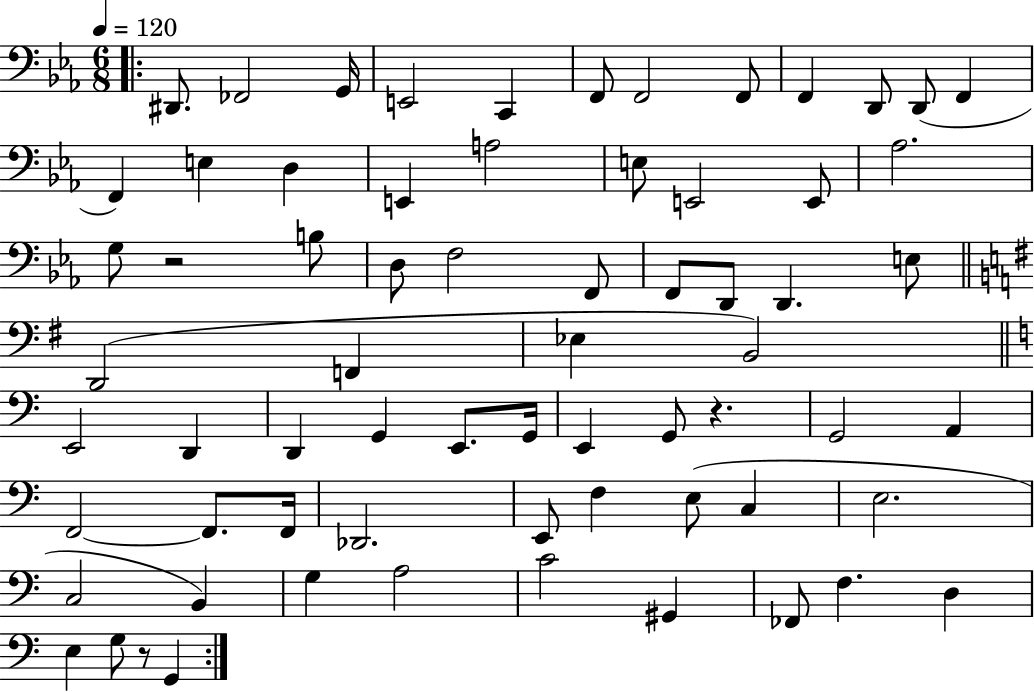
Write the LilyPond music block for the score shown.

{
  \clef bass
  \numericTimeSignature
  \time 6/8
  \key ees \major
  \tempo 4 = 120
  \repeat volta 2 { \bar ".|:" dis,8. fes,2 g,16 | e,2 c,4 | f,8 f,2 f,8 | f,4 d,8 d,8( f,4 | \break f,4) e4 d4 | e,4 a2 | e8 e,2 e,8 | aes2. | \break g8 r2 b8 | d8 f2 f,8 | f,8 d,8 d,4. e8 | \bar "||" \break \key g \major d,2( f,4 | ees4 b,2) | \bar "||" \break \key c \major e,2 d,4 | d,4 g,4 e,8. g,16 | e,4 g,8 r4. | g,2 a,4 | \break f,2~ f,8. f,16 | des,2. | e,8 f4 e8( c4 | e2. | \break c2 b,4) | g4 a2 | c'2 gis,4 | fes,8 f4. d4 | \break e4 g8 r8 g,4 | }
}